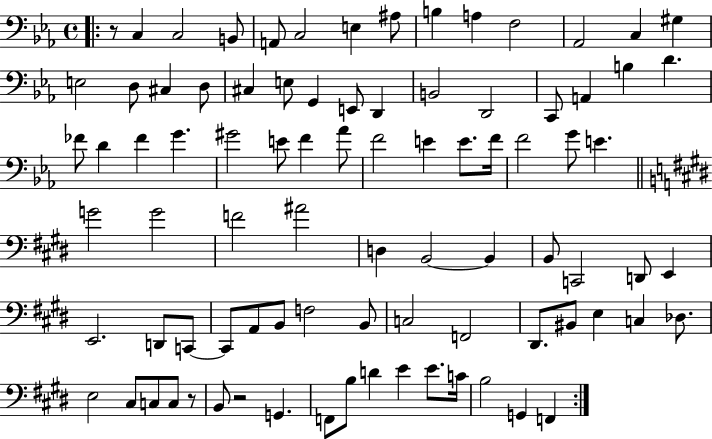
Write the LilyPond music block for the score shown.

{
  \clef bass
  \time 4/4
  \defaultTimeSignature
  \key ees \major
  \repeat volta 2 { \bar ".|:" r8 c4 c2 b,8 | a,8 c2 e4 ais8 | b4 a4 f2 | aes,2 c4 gis4 | \break e2 d8 cis4 d8 | cis4 e8 g,4 e,8 d,4 | b,2 d,2 | c,8 a,4 b4 d'4. | \break fes'8 d'4 fes'4 g'4. | gis'2 e'8 f'4 aes'8 | f'2 e'4 e'8. f'16 | f'2 g'8 e'4. | \break \bar "||" \break \key e \major g'2 g'2 | f'2 ais'2 | d4 b,2~ b,4 | b,8 c,2 d,8 e,4 | \break e,2. d,8 c,8~ | c,8 a,8 b,8 f2 b,8 | c2 f,2 | dis,8. bis,8 e4 c4 des8. | \break e2 cis8 c8 c8 r8 | b,8 r2 g,4. | f,8 b8 d'4 e'4 e'8. c'16 | b2 g,4 f,4 | \break }
}